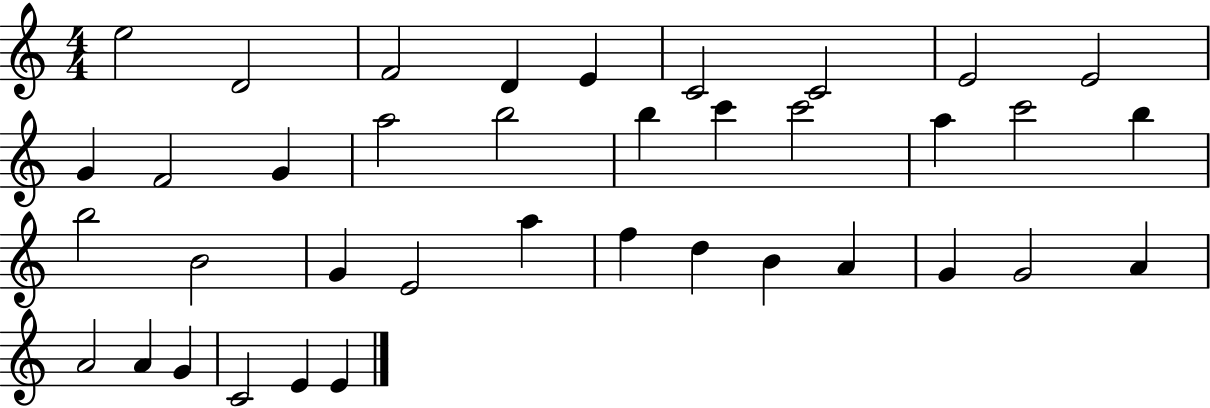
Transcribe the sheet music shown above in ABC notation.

X:1
T:
M:4/4
L:1/8
K:C
e4 D4 | F4 D2 E2 | C4 C4 | E4 E4 |
G2 F4 G2 | a4 b4 | b2 c'2 c'4 | a2 c'4 b2 |
b4 B4 | G2 E4 a2 | f2 d2 B2 A2 | G2 G4 A2 |
A4 A2 G2 | C4 E2 E2 |]